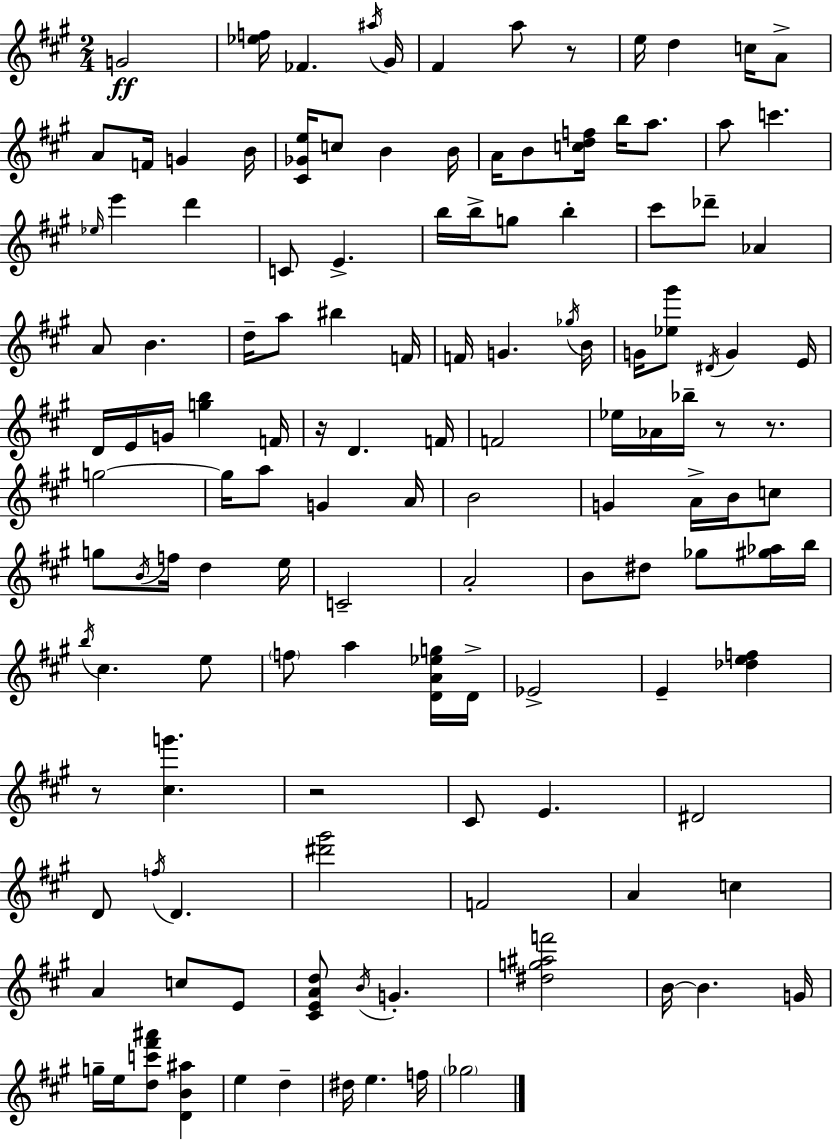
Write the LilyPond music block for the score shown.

{
  \clef treble
  \numericTimeSignature
  \time 2/4
  \key a \major
  g'2\ff | <ees'' f''>16 fes'4. \acciaccatura { ais''16 } gis'16 | fis'4 a''8 r8 | e''16 d''4 c''16 a'8-> | \break a'8 f'16 g'4 b'16 | <cis' ges' e''>16 c''8 b'4 b'16 | a'16 b'8 <c'' d'' f''>16 b''16 a''8. | a''8 c'''4. | \break \grace { ees''16 } e'''4 d'''4 | c'8 e'4.-> | b''16 b''16-> g''8 b''4-. | cis'''8 des'''8-- aes'4 | \break a'8 b'4. | d''16-- a''8 bis''4 f'16 | f'16 g'4. \acciaccatura { ges''16 } b'16 | g'16 <ees'' gis'''>8 \acciaccatura { dis'16 } g'4 e'16 | \break d'16 e'16 g'16 <g'' b''>4 f'16 | r16 d'4. f'16 | f'2 | ees''16 aes'16 bes''16-- r8 r8. | \break g''2~ | g''16 a''8 g'4 a'16 | b'2 | g'4 a'16-> b'16 c''8 | \break g''8 \acciaccatura { b'16 } f''16 d''4 e''16 | c'2-- | a'2-. | b'8 dis''8 ges''8 <gis'' aes''>16 b''16 | \break \acciaccatura { b''16 } cis''4. e''8 | \parenthesize f''8 a''4 <d' a' ees'' g''>16 d'16-> | ees'2-> | e'4-- <des'' e'' f''>4 | \break r8 <cis'' g'''>4. | r2 | cis'8 e'4. | dis'2 | \break d'8 \acciaccatura { f''16 } d'4. | <dis''' gis'''>2 | f'2 | a'4 c''4 | \break a'4 c''8 e'8 | <cis' e' a' d''>8 \acciaccatura { b'16 } g'4.-. | <dis'' g'' ais'' f'''>2 | b'16~ b'4. g'16 | \break g''16-- e''16 <d'' c''' fis''' ais'''>8 <d' b' ais''>4 | e''4 d''4-- | dis''16 e''4. f''16 | \parenthesize ges''2 | \break \bar "|."
}